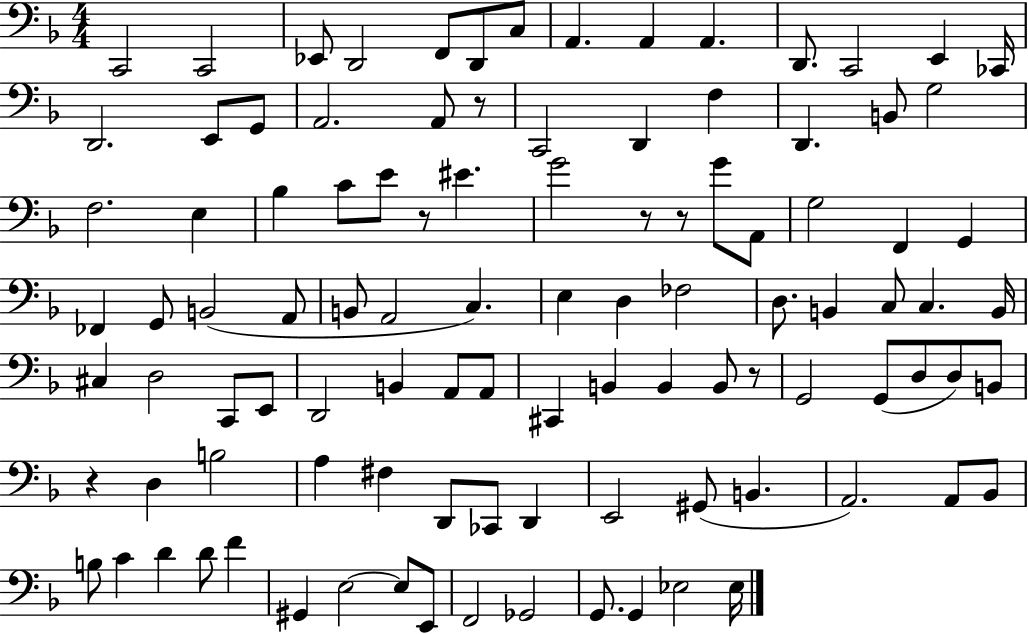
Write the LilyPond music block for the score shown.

{
  \clef bass
  \numericTimeSignature
  \time 4/4
  \key f \major
  c,2 c,2 | ees,8 d,2 f,8 d,8 c8 | a,4. a,4 a,4. | d,8. c,2 e,4 ces,16 | \break d,2. e,8 g,8 | a,2. a,8 r8 | c,2 d,4 f4 | d,4. b,8 g2 | \break f2. e4 | bes4 c'8 e'8 r8 eis'4. | g'2 r8 r8 g'8 a,8 | g2 f,4 g,4 | \break fes,4 g,8 b,2( a,8 | b,8 a,2 c4.) | e4 d4 fes2 | d8. b,4 c8 c4. b,16 | \break cis4 d2 c,8 e,8 | d,2 b,4 a,8 a,8 | cis,4 b,4 b,4 b,8 r8 | g,2 g,8( d8 d8) b,8 | \break r4 d4 b2 | a4 fis4 d,8 ces,8 d,4 | e,2 gis,8( b,4. | a,2.) a,8 bes,8 | \break b8 c'4 d'4 d'8 f'4 | gis,4 e2~ e8 e,8 | f,2 ges,2 | g,8. g,4 ees2 ees16 | \break \bar "|."
}